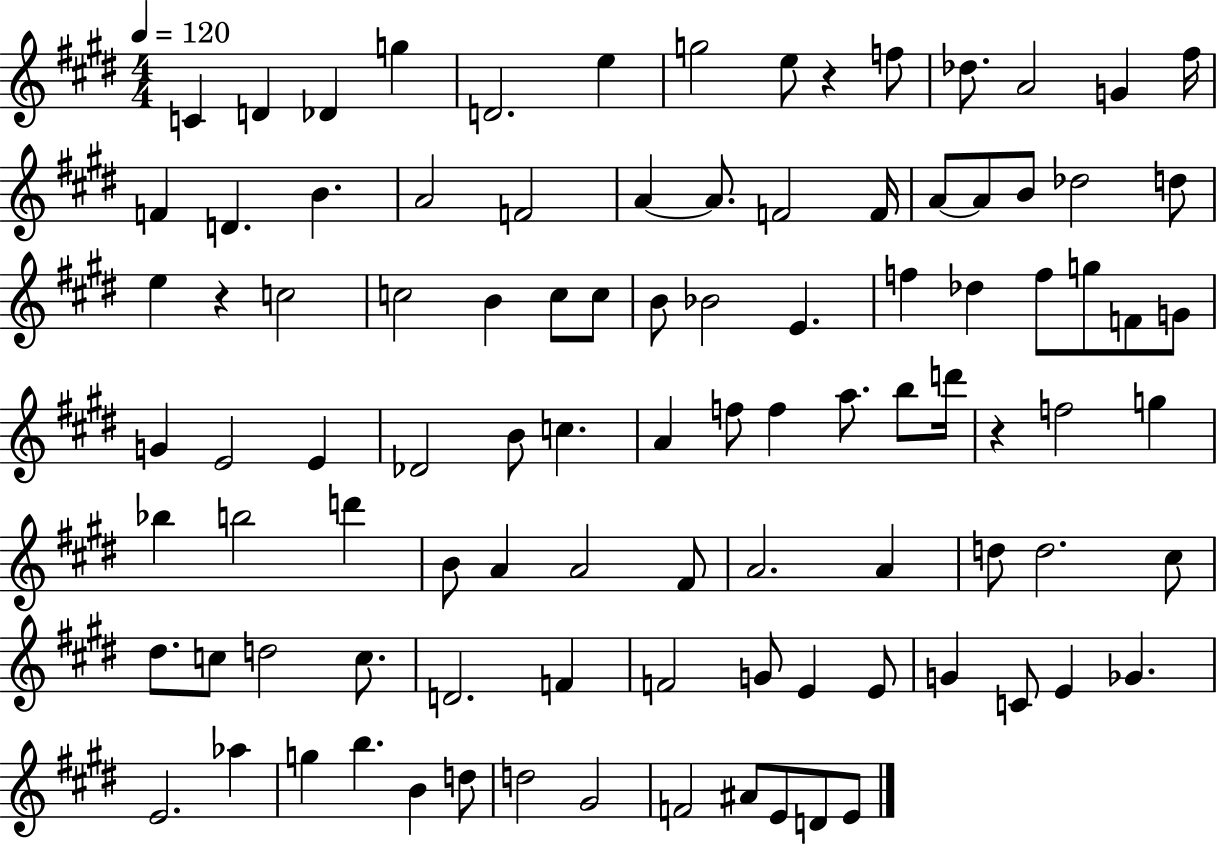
X:1
T:
M:4/4
L:1/8
Q:1/4=120
K:E
=C2 =D2 _D2 =g2 | =D6 e2 | =g4 e z2 =f | _d3/2 A4 =G2 f/2 |
=F2 =D3 B3 | A4 =F4 | A2- A3/2 =F4 =F/2 | A- A B _d4 =d |
e2 z2 =c4 | =c4 B2 =c =c | B _B4 E3 | =f2 _d2 =f =g =F =G |
=G2 E4 E2 | _D4 B =c3 | A2 =f =f2 a3/2 b =d'/2 | z2 =f4 =g2 |
_b2 =b4 =d'2 | B A2 A4 F | A6 A2 | =d =d6 c |
d3/2 =c =d4 =c3/2 | =D6 =F2 | =F4 =G E2 E | =G2 =C E2 _G3 |
E6 _a2 | =g2 b3 B2 =d | =d4 G4 | =F4 ^A E =D E |]